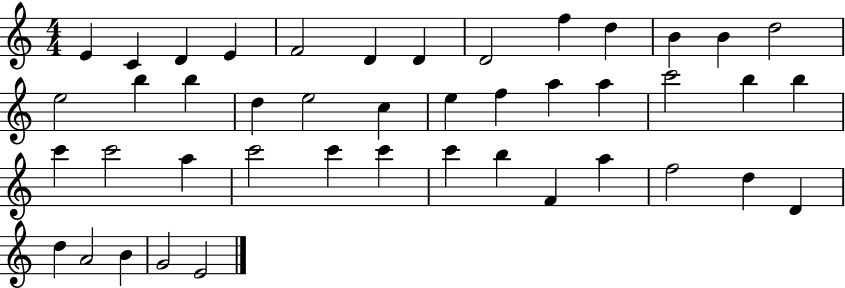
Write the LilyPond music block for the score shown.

{
  \clef treble
  \numericTimeSignature
  \time 4/4
  \key c \major
  e'4 c'4 d'4 e'4 | f'2 d'4 d'4 | d'2 f''4 d''4 | b'4 b'4 d''2 | \break e''2 b''4 b''4 | d''4 e''2 c''4 | e''4 f''4 a''4 a''4 | c'''2 b''4 b''4 | \break c'''4 c'''2 a''4 | c'''2 c'''4 c'''4 | c'''4 b''4 f'4 a''4 | f''2 d''4 d'4 | \break d''4 a'2 b'4 | g'2 e'2 | \bar "|."
}